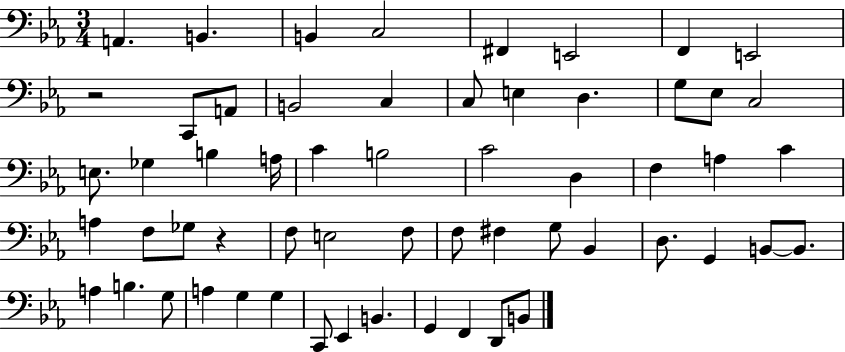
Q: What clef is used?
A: bass